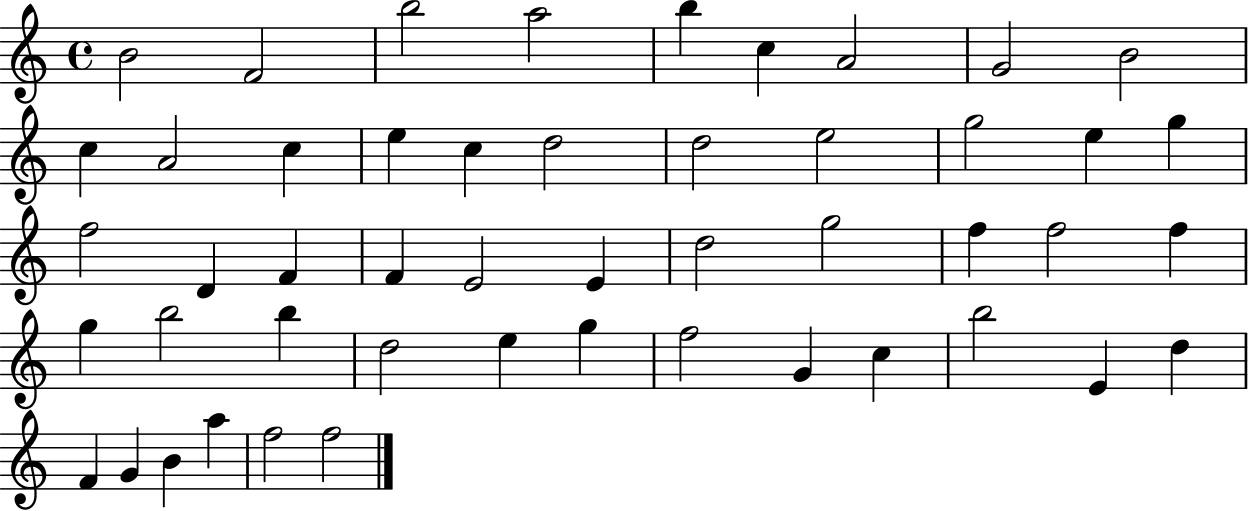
B4/h F4/h B5/h A5/h B5/q C5/q A4/h G4/h B4/h C5/q A4/h C5/q E5/q C5/q D5/h D5/h E5/h G5/h E5/q G5/q F5/h D4/q F4/q F4/q E4/h E4/q D5/h G5/h F5/q F5/h F5/q G5/q B5/h B5/q D5/h E5/q G5/q F5/h G4/q C5/q B5/h E4/q D5/q F4/q G4/q B4/q A5/q F5/h F5/h